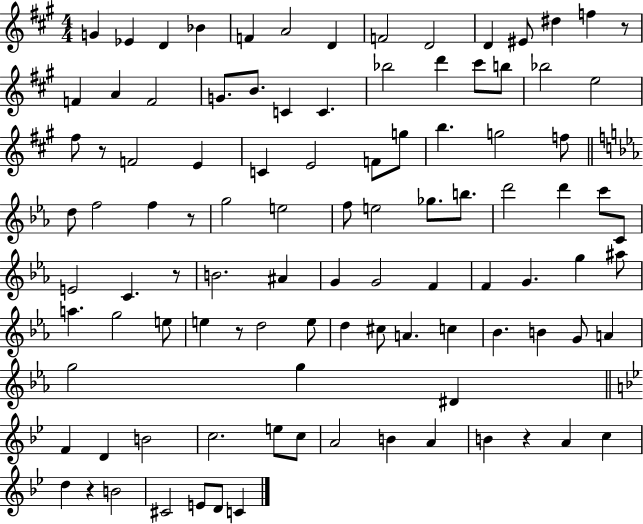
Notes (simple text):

G4/q Eb4/q D4/q Bb4/q F4/q A4/h D4/q F4/h D4/h D4/q E#4/e D#5/q F5/q R/e F4/q A4/q F4/h G4/e. B4/e. C4/q C4/q. Bb5/h D6/q C#6/e B5/e Bb5/h E5/h F#5/e R/e F4/h E4/q C4/q E4/h F4/e G5/e B5/q. G5/h F5/e D5/e F5/h F5/q R/e G5/h E5/h F5/e E5/h Gb5/e. B5/e. D6/h D6/q C6/e C4/e E4/h C4/q. R/e B4/h. A#4/q G4/q G4/h F4/q F4/q G4/q. G5/q A#5/e A5/q. G5/h E5/e E5/q R/e D5/h E5/e D5/q C#5/e A4/q. C5/q Bb4/q. B4/q G4/e A4/q G5/h G5/q D#4/q F4/q D4/q B4/h C5/h. E5/e C5/e A4/h B4/q A4/q B4/q R/q A4/q C5/q D5/q R/q B4/h C#4/h E4/e D4/e C4/q